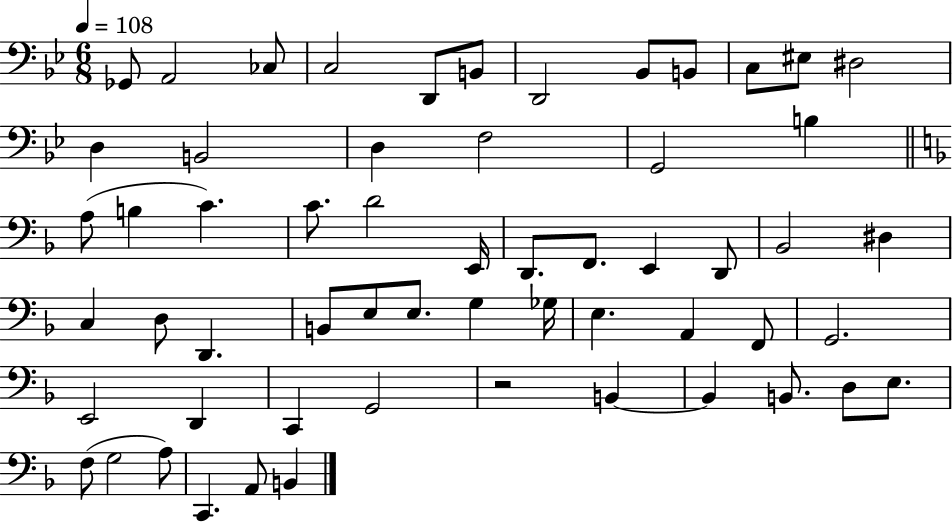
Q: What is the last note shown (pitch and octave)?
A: B2